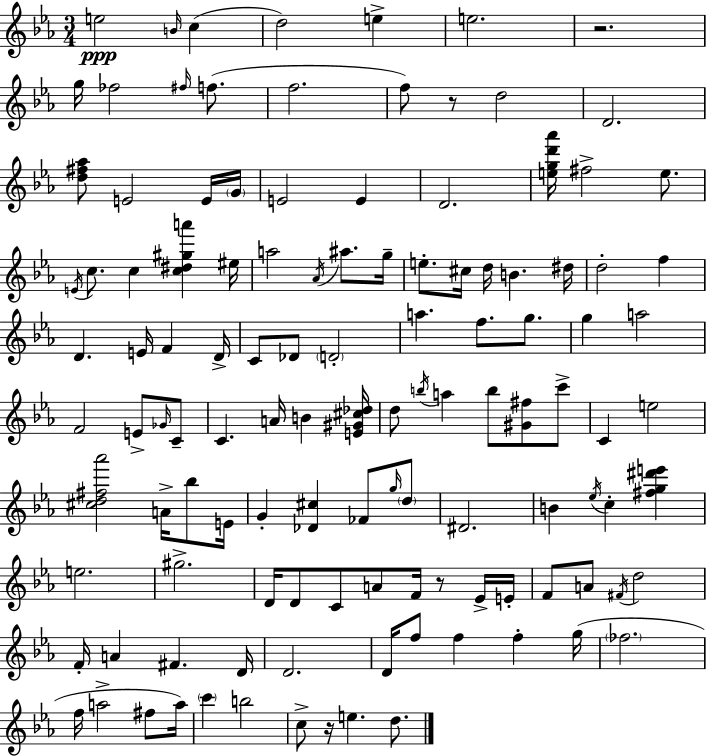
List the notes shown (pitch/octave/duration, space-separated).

E5/h {B4/s} C5/q D5/h E5/q E5/h. R/h. G5/s Fb5/h {F#5/s} F5/e. F5/h. F5/e R/e D5/h D4/h. [D5,F#5,Ab5]/e E4/h E4/s G4/s E4/h E4/q D4/h. [E5,G5,D6,Ab6]/s F#5/h E5/e. {E4/s} C5/e. C5/q [C5,D#5,G#5,A6]/q E#5/s A5/h {Ab4/s} A#5/e. G5/s E5/e. C#5/s D5/s B4/q. D#5/s D5/h F5/q D4/q. E4/s F4/q D4/s C4/e Db4/e D4/h A5/q. F5/e. G5/e. G5/q A5/h F4/h E4/e {Gb4/s} C4/e C4/q. A4/s B4/q [E4,G#4,C#5,Db5]/s D5/e {B5/s} A5/q B5/e [G#4,F#5]/e C6/e C4/q E5/h [C#5,D5,F#5,Ab6]/h A4/s Bb5/e E4/s G4/q [Db4,C#5]/q Fb4/e {G5/s} D5/e D#4/h. B4/q {Eb5/s} C5/q [F#5,G5,D#6,E6]/q E5/h. G#5/h. D4/s D4/e C4/e A4/e F4/s R/e Eb4/s E4/s F4/e A4/e {F#4/s} D5/h F4/s A4/q F#4/q. D4/s D4/h. D4/s F5/e F5/q F5/q G5/s Fb5/h. F5/s A5/h F#5/e A5/s C6/q B5/h C5/e R/s E5/q. D5/e.